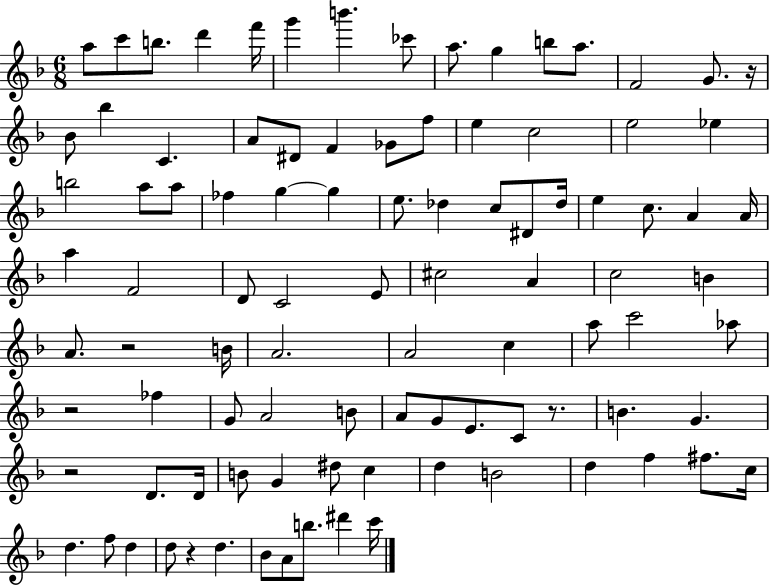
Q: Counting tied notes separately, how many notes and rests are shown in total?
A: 96